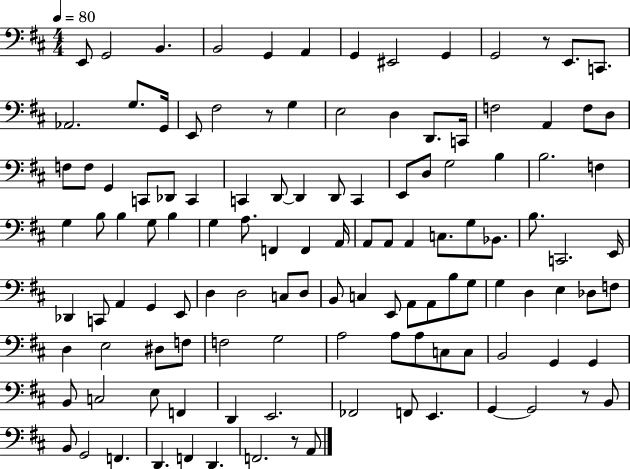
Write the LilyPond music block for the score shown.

{
  \clef bass
  \numericTimeSignature
  \time 4/4
  \key d \major
  \tempo 4 = 80
  e,8 g,2 b,4. | b,2 g,4 a,4 | g,4 eis,2 g,4 | g,2 r8 e,8. c,8. | \break aes,2. g8. g,16 | e,8 fis2 r8 g4 | e2 d4 d,8. c,16 | f2 a,4 f8 d8 | \break f8 f8 g,4 c,8 des,8 c,4 | c,4 d,8~ d,4 d,8 c,4 | e,8 d8 g2 b4 | b2. f4 | \break g4 b8 b4 g8 b4 | g4 a8. f,4 f,4 a,16 | a,8 a,8 a,4 c8. g8 bes,8. | b8. c,2. e,16 | \break des,4 c,8 a,4 g,4 e,8 | d4 d2 c8 d8 | b,8 c4 e,8 a,8 a,8 b8 g8 | g4 d4 e4 des8 f8 | \break d4 e2 dis8 f8 | f2 g2 | a2 a8 a8 c8 c8 | b,2 g,4 g,4 | \break b,8 c2 e8 f,4 | d,4 e,2. | fes,2 f,8 e,4. | g,4~ g,2 r8 b,8 | \break b,8 g,2 f,4. | d,4. f,4 d,4. | f,2. r8 a,8 | \bar "|."
}